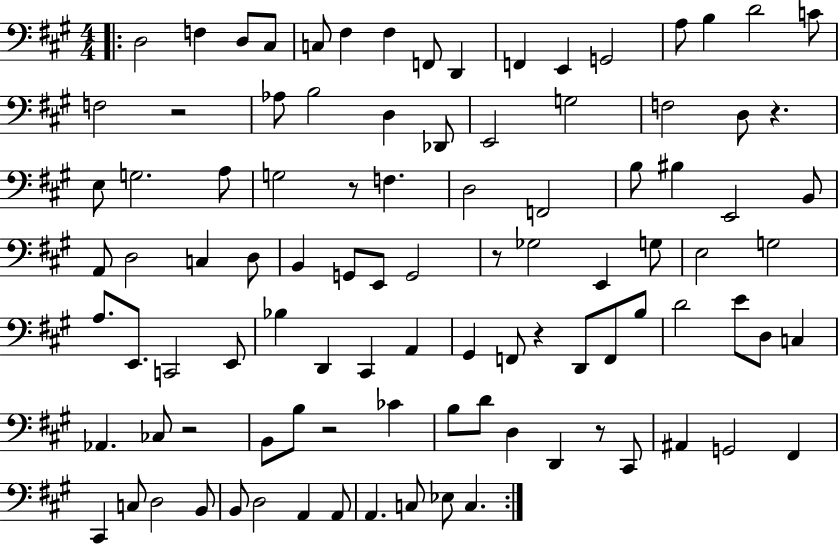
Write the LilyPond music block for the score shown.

{
  \clef bass
  \numericTimeSignature
  \time 4/4
  \key a \major
  \repeat volta 2 { \bar ".|:" d2 f4 d8 cis8 | c8 fis4 fis4 f,8 d,4 | f,4 e,4 g,2 | a8 b4 d'2 c'8 | \break f2 r2 | aes8 b2 d4 des,8 | e,2 g2 | f2 d8 r4. | \break e8 g2. a8 | g2 r8 f4. | d2 f,2 | b8 bis4 e,2 b,8 | \break a,8 d2 c4 d8 | b,4 g,8 e,8 g,2 | r8 ges2 e,4 g8 | e2 g2 | \break a8. e,8. c,2 e,8 | bes4 d,4 cis,4 a,4 | gis,4 f,8 r4 d,8 f,8 b8 | d'2 e'8 d8 c4 | \break aes,4. ces8 r2 | b,8 b8 r2 ces'4 | b8 d'8 d4 d,4 r8 cis,8 | ais,4 g,2 fis,4 | \break cis,4 c8 d2 b,8 | b,8 d2 a,4 a,8 | a,4. c8 ees8 c4. | }
}